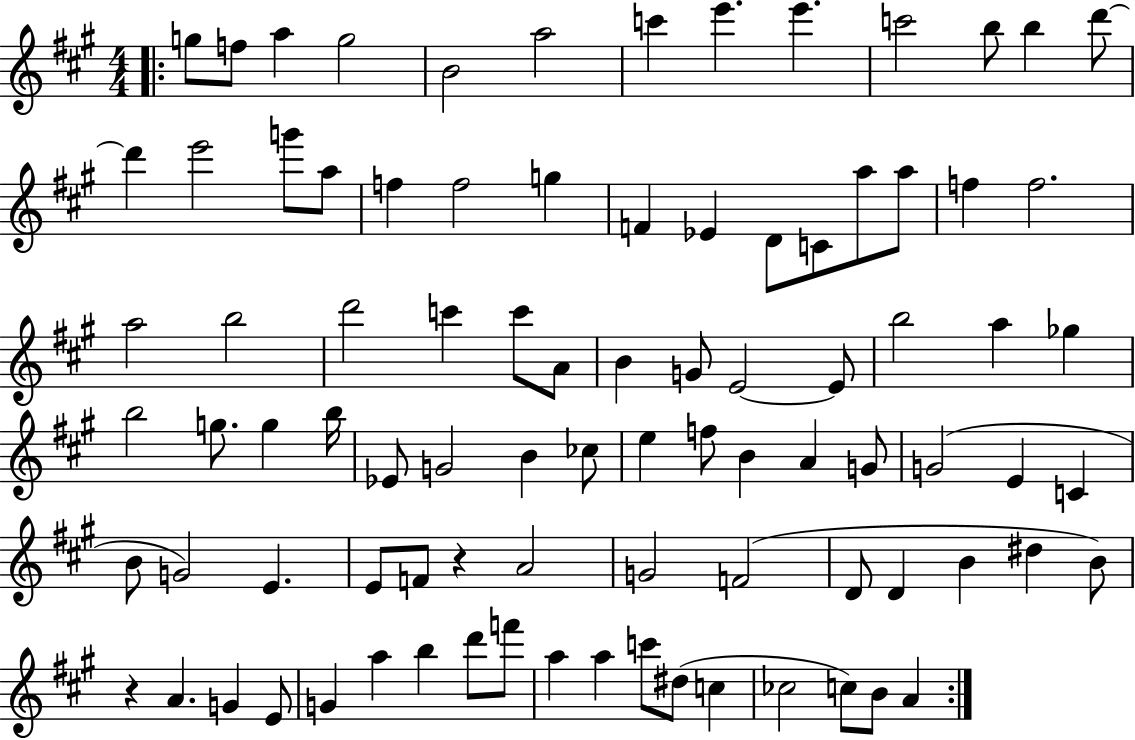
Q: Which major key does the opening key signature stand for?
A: A major